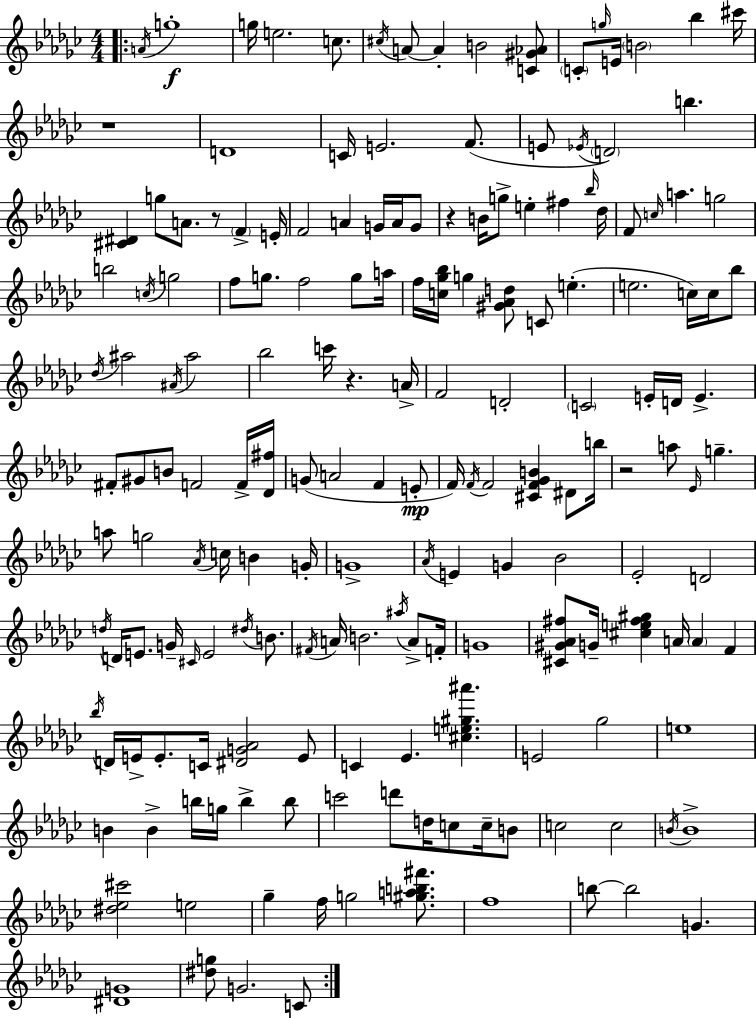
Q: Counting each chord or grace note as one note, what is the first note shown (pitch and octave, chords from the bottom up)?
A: A4